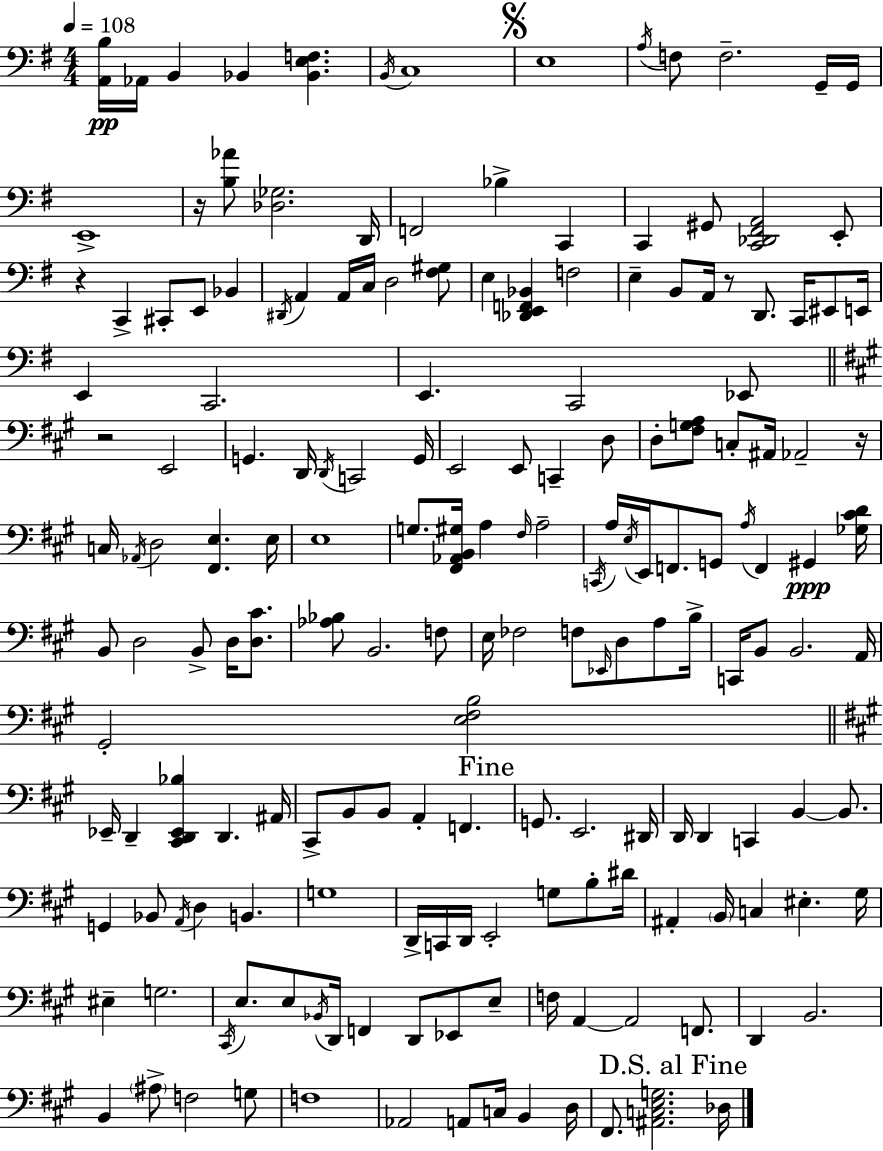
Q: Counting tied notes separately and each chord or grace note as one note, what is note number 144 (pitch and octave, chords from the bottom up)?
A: G3